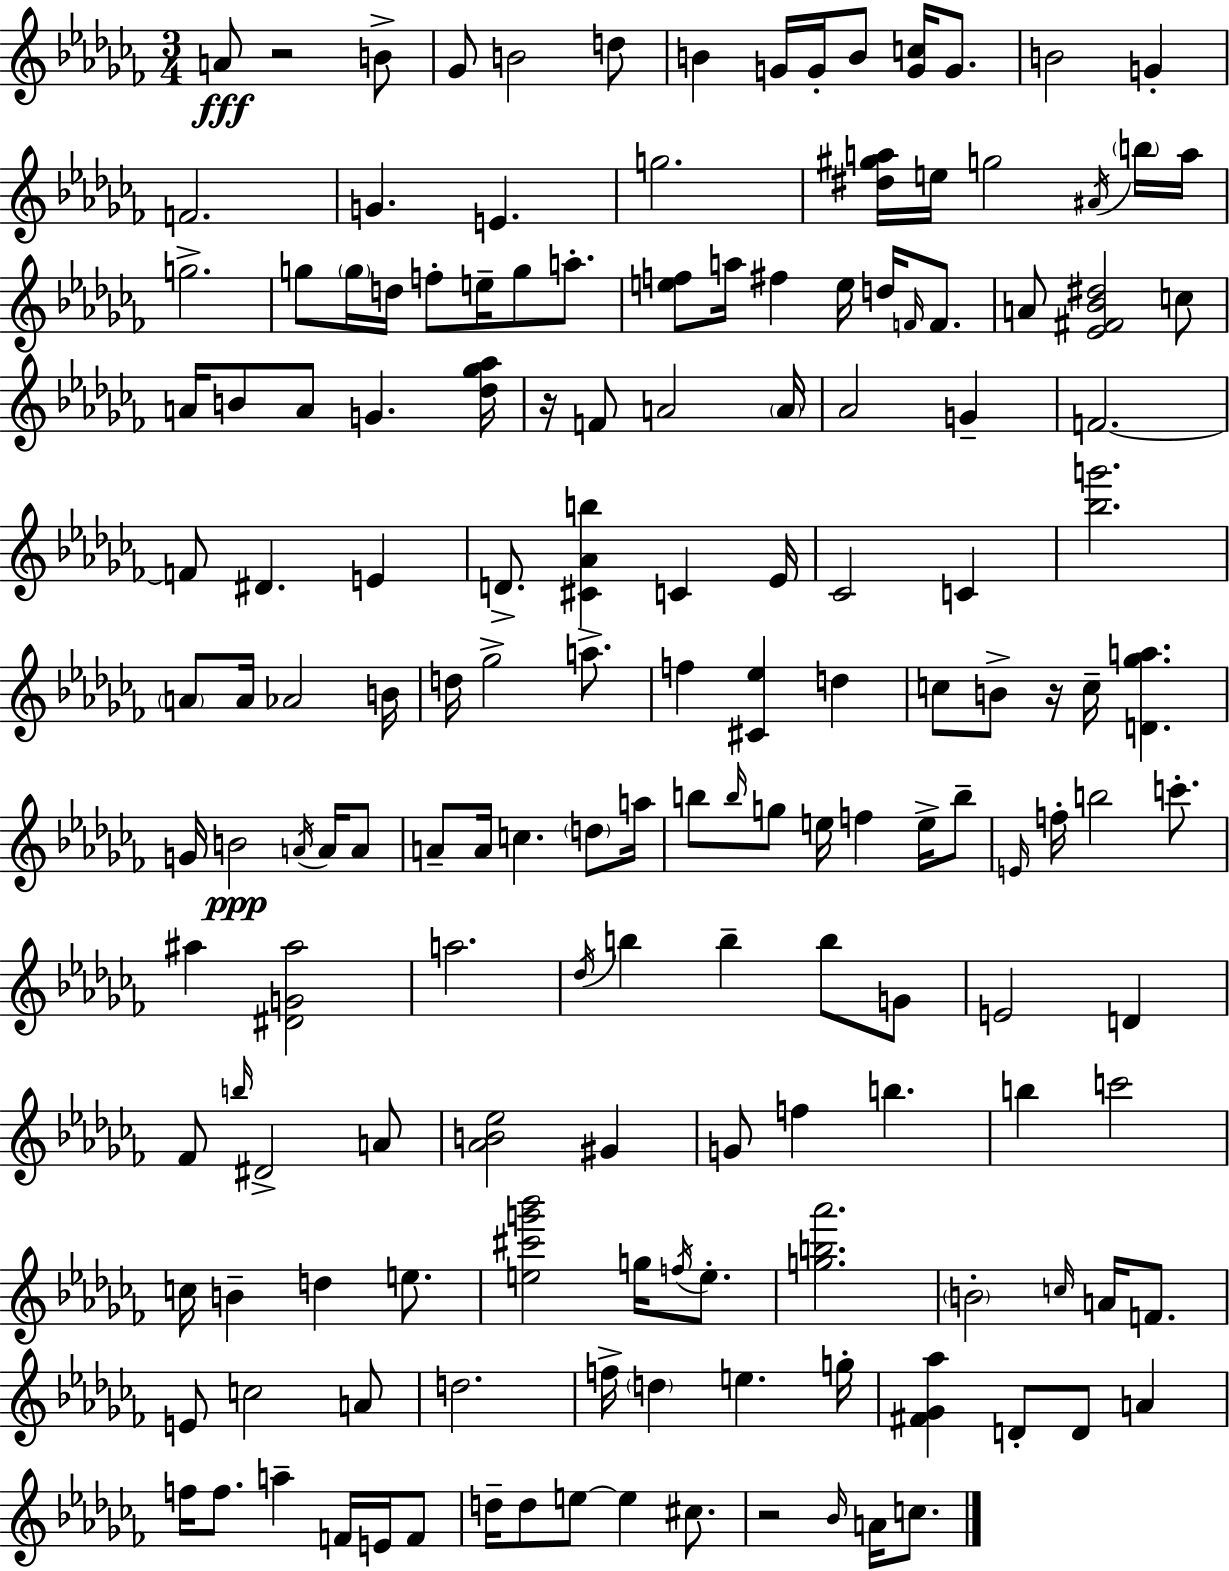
{
  \clef treble
  \numericTimeSignature
  \time 3/4
  \key aes \minor
  a'8\fff r2 b'8-> | ges'8 b'2 d''8 | b'4 g'16 g'16-. b'8 <g' c''>16 g'8. | b'2 g'4-. | \break f'2. | g'4. e'4. | g''2. | <dis'' gis'' a''>16 e''16 g''2 \acciaccatura { ais'16 } \parenthesize b''16 a''16 | \break g''2.-> | g''8 \parenthesize g''16 d''16 f''8-. e''16-- g''8 a''8.-. | <e'' f''>8 a''16 fis''4 e''16 d''16 \grace { f'16 } f'8. | a'8 <ees' fis' bes' dis''>2 c''8 | \break a'16 b'8 a'8 g'4. <des'' ges'' aes''>16 | r16 f'8 a'2 \parenthesize a'16 | aes'2 g'4-- | f'2.~ | \break f'8 dis'4. e'4 | d'8.-> <cis' aes' b''>4 c'4 ees'16 | ces'2 c'4 | <bes'' g'''>2. | \break \parenthesize a'8 a'16 aes'2 b'16 | d''16 ges''2-> a''8.-> | f''4 <cis' ees''>4 d''4 | c''8 b'8-> r16 c''16-- <d' ges'' a''>4. | \break g'16 b'2\ppp \acciaccatura { a'16 } a'16 a'8 | a'8-- a'16 c''4. \parenthesize d''8 a''16 | b''8 \grace { b''16 } g''8 e''16 f''4 e''16-> b''8-- | \grace { e'16 } f''16-. b''2 c'''8.-. | \break ais''4 <dis' g' ais''>2 | a''2. | \acciaccatura { des''16 } b''4 b''4-- b''8 g'8 | e'2 d'4 | \break fes'8 \grace { b''16 } dis'2-> a'8 | <aes' b' ees''>2 gis'4 | g'8 f''4 b''4. | b''4 c'''2 | \break c''16 b'4-- d''4 e''8. | <e'' cis''' g''' bes'''>2 g''16 \acciaccatura { f''16 } e''8.-. | <g'' b'' aes'''>2. | \parenthesize b'2-. \grace { c''16 } a'16 f'8. | \break e'8 c''2 a'8 | d''2. | f''16-> \parenthesize d''4 e''4. g''16-. | <fis' ges' aes''>4 d'8-. d'8 a'4 | \break f''16 f''8. a''4-- f'16 e'16 f'8 | d''16-- d''8 e''8~ e''4 cis''8. | r2 \grace { bes'16 } a'16 c''8. | \bar "|."
}